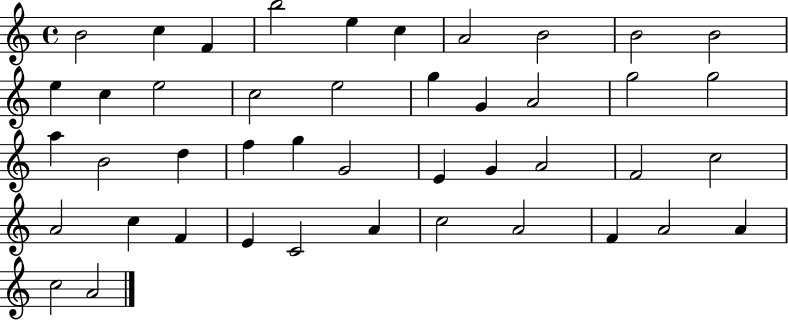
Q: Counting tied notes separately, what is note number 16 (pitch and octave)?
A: G5